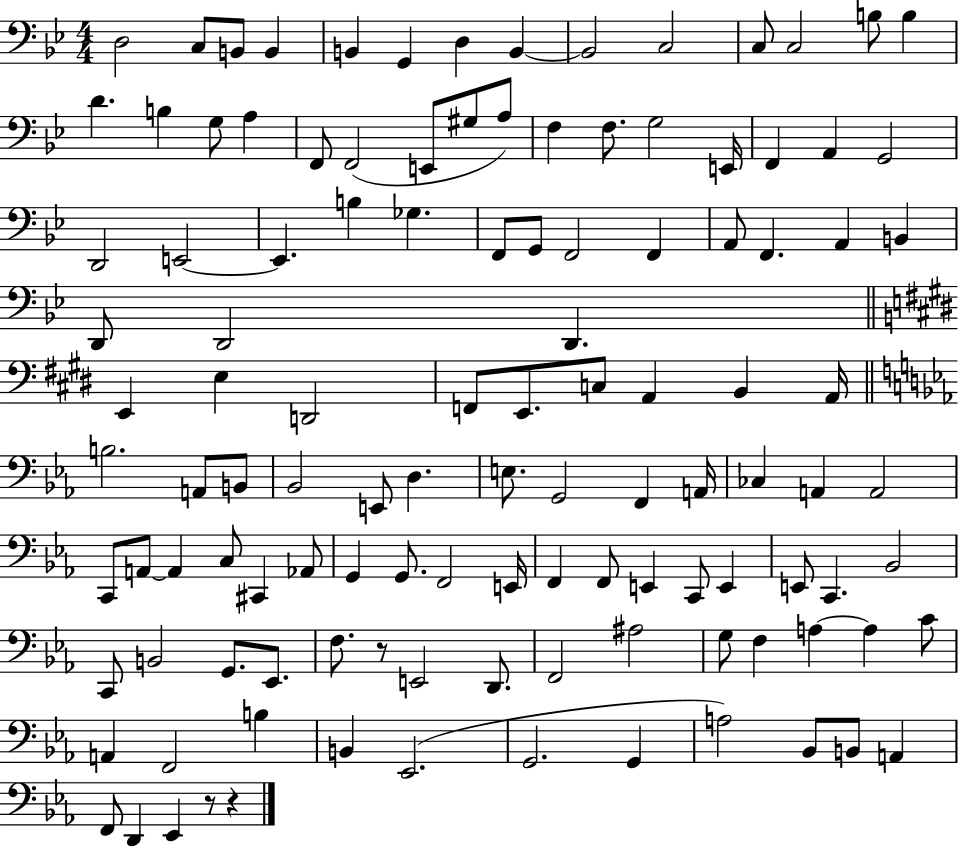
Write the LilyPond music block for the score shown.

{
  \clef bass
  \numericTimeSignature
  \time 4/4
  \key bes \major
  d2 c8 b,8 b,4 | b,4 g,4 d4 b,4~ | b,2 c2 | c8 c2 b8 b4 | \break d'4. b4 g8 a4 | f,8 f,2( e,8 gis8 a8) | f4 f8. g2 e,16 | f,4 a,4 g,2 | \break d,2 e,2~ | e,4. b4 ges4. | f,8 g,8 f,2 f,4 | a,8 f,4. a,4 b,4 | \break d,8 d,2 d,4. | \bar "||" \break \key e \major e,4 e4 d,2 | f,8 e,8. c8 a,4 b,4 a,16 | \bar "||" \break \key ees \major b2. a,8 b,8 | bes,2 e,8 d4. | e8. g,2 f,4 a,16 | ces4 a,4 a,2 | \break c,8 a,8~ a,4 c8 cis,4 aes,8 | g,4 g,8. f,2 e,16 | f,4 f,8 e,4 c,8 e,4 | e,8 c,4. bes,2 | \break c,8 b,2 g,8. ees,8. | f8. r8 e,2 d,8. | f,2 ais2 | g8 f4 a4~ a4 c'8 | \break a,4 f,2 b4 | b,4 ees,2.( | g,2. g,4 | a2) bes,8 b,8 a,4 | \break f,8 d,4 ees,4 r8 r4 | \bar "|."
}